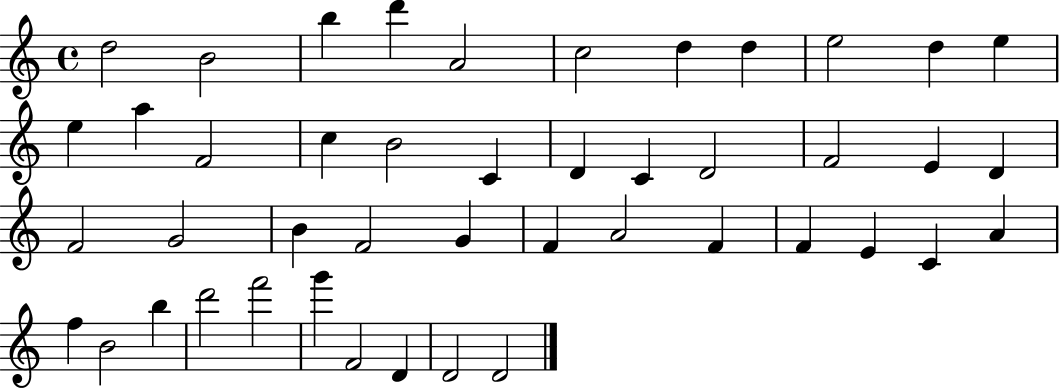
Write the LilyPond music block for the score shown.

{
  \clef treble
  \time 4/4
  \defaultTimeSignature
  \key c \major
  d''2 b'2 | b''4 d'''4 a'2 | c''2 d''4 d''4 | e''2 d''4 e''4 | \break e''4 a''4 f'2 | c''4 b'2 c'4 | d'4 c'4 d'2 | f'2 e'4 d'4 | \break f'2 g'2 | b'4 f'2 g'4 | f'4 a'2 f'4 | f'4 e'4 c'4 a'4 | \break f''4 b'2 b''4 | d'''2 f'''2 | g'''4 f'2 d'4 | d'2 d'2 | \break \bar "|."
}